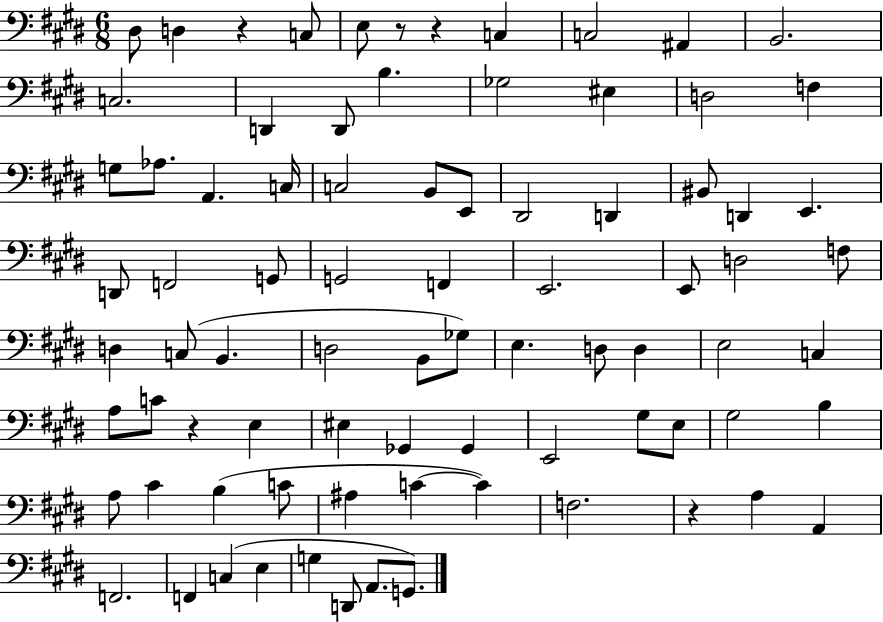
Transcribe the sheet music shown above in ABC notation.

X:1
T:
M:6/8
L:1/8
K:E clef=bass
D, =D,2 z2 =C, | E, z z2 =C,2 | =C,4 ^A,,2 | B,,6 |
=C,6 | =D,,2 =D,, B,3 | _G,4 ^E,2 | =D,4 =F,2 |
=G, _A,3/2 =A,,3 =C,/2 | =C,4 B,, E,, | D,,4 =D,,2 | ^B,, =D,,2 E,,3 |
=D,, =F,,4 =G,, | =G,,4 =F,,2 | E,,6 | E,, =D,4 =F, |
=D,2 (=C, B,,3 | =D,4 B,, _G,) | E,3 =D, =D,2 | E,4 =C,2 |
A, =C z2 E,2 | ^E,2 _G,,2 _G,,2 | E,,4 G, E, | G,4 B,2 |
A, C2 (B,2 =C | ^A,2 =C2- =C2) | =F,6 | z2 A,2 A,,2 |
=F,,6 | =F,,2 (=C,2 E,2 | =G,2 =D,, A,,3/2 =G,,3/2) |]